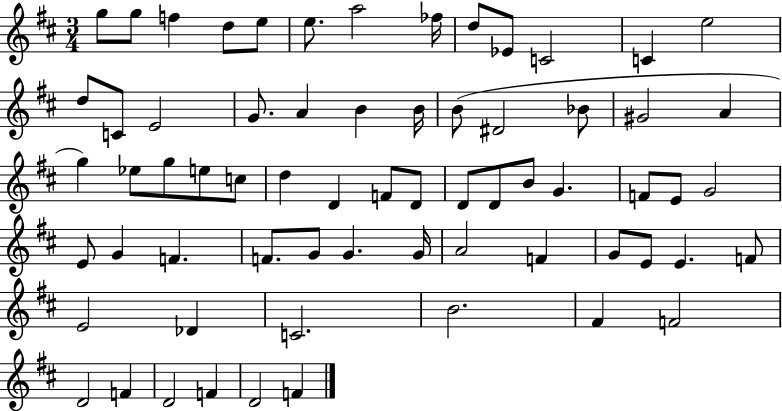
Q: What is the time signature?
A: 3/4